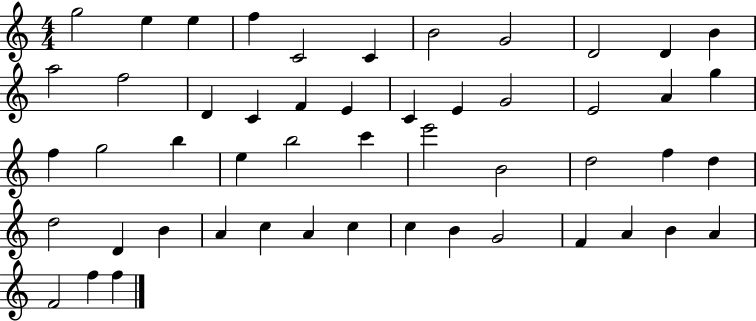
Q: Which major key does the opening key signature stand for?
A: C major